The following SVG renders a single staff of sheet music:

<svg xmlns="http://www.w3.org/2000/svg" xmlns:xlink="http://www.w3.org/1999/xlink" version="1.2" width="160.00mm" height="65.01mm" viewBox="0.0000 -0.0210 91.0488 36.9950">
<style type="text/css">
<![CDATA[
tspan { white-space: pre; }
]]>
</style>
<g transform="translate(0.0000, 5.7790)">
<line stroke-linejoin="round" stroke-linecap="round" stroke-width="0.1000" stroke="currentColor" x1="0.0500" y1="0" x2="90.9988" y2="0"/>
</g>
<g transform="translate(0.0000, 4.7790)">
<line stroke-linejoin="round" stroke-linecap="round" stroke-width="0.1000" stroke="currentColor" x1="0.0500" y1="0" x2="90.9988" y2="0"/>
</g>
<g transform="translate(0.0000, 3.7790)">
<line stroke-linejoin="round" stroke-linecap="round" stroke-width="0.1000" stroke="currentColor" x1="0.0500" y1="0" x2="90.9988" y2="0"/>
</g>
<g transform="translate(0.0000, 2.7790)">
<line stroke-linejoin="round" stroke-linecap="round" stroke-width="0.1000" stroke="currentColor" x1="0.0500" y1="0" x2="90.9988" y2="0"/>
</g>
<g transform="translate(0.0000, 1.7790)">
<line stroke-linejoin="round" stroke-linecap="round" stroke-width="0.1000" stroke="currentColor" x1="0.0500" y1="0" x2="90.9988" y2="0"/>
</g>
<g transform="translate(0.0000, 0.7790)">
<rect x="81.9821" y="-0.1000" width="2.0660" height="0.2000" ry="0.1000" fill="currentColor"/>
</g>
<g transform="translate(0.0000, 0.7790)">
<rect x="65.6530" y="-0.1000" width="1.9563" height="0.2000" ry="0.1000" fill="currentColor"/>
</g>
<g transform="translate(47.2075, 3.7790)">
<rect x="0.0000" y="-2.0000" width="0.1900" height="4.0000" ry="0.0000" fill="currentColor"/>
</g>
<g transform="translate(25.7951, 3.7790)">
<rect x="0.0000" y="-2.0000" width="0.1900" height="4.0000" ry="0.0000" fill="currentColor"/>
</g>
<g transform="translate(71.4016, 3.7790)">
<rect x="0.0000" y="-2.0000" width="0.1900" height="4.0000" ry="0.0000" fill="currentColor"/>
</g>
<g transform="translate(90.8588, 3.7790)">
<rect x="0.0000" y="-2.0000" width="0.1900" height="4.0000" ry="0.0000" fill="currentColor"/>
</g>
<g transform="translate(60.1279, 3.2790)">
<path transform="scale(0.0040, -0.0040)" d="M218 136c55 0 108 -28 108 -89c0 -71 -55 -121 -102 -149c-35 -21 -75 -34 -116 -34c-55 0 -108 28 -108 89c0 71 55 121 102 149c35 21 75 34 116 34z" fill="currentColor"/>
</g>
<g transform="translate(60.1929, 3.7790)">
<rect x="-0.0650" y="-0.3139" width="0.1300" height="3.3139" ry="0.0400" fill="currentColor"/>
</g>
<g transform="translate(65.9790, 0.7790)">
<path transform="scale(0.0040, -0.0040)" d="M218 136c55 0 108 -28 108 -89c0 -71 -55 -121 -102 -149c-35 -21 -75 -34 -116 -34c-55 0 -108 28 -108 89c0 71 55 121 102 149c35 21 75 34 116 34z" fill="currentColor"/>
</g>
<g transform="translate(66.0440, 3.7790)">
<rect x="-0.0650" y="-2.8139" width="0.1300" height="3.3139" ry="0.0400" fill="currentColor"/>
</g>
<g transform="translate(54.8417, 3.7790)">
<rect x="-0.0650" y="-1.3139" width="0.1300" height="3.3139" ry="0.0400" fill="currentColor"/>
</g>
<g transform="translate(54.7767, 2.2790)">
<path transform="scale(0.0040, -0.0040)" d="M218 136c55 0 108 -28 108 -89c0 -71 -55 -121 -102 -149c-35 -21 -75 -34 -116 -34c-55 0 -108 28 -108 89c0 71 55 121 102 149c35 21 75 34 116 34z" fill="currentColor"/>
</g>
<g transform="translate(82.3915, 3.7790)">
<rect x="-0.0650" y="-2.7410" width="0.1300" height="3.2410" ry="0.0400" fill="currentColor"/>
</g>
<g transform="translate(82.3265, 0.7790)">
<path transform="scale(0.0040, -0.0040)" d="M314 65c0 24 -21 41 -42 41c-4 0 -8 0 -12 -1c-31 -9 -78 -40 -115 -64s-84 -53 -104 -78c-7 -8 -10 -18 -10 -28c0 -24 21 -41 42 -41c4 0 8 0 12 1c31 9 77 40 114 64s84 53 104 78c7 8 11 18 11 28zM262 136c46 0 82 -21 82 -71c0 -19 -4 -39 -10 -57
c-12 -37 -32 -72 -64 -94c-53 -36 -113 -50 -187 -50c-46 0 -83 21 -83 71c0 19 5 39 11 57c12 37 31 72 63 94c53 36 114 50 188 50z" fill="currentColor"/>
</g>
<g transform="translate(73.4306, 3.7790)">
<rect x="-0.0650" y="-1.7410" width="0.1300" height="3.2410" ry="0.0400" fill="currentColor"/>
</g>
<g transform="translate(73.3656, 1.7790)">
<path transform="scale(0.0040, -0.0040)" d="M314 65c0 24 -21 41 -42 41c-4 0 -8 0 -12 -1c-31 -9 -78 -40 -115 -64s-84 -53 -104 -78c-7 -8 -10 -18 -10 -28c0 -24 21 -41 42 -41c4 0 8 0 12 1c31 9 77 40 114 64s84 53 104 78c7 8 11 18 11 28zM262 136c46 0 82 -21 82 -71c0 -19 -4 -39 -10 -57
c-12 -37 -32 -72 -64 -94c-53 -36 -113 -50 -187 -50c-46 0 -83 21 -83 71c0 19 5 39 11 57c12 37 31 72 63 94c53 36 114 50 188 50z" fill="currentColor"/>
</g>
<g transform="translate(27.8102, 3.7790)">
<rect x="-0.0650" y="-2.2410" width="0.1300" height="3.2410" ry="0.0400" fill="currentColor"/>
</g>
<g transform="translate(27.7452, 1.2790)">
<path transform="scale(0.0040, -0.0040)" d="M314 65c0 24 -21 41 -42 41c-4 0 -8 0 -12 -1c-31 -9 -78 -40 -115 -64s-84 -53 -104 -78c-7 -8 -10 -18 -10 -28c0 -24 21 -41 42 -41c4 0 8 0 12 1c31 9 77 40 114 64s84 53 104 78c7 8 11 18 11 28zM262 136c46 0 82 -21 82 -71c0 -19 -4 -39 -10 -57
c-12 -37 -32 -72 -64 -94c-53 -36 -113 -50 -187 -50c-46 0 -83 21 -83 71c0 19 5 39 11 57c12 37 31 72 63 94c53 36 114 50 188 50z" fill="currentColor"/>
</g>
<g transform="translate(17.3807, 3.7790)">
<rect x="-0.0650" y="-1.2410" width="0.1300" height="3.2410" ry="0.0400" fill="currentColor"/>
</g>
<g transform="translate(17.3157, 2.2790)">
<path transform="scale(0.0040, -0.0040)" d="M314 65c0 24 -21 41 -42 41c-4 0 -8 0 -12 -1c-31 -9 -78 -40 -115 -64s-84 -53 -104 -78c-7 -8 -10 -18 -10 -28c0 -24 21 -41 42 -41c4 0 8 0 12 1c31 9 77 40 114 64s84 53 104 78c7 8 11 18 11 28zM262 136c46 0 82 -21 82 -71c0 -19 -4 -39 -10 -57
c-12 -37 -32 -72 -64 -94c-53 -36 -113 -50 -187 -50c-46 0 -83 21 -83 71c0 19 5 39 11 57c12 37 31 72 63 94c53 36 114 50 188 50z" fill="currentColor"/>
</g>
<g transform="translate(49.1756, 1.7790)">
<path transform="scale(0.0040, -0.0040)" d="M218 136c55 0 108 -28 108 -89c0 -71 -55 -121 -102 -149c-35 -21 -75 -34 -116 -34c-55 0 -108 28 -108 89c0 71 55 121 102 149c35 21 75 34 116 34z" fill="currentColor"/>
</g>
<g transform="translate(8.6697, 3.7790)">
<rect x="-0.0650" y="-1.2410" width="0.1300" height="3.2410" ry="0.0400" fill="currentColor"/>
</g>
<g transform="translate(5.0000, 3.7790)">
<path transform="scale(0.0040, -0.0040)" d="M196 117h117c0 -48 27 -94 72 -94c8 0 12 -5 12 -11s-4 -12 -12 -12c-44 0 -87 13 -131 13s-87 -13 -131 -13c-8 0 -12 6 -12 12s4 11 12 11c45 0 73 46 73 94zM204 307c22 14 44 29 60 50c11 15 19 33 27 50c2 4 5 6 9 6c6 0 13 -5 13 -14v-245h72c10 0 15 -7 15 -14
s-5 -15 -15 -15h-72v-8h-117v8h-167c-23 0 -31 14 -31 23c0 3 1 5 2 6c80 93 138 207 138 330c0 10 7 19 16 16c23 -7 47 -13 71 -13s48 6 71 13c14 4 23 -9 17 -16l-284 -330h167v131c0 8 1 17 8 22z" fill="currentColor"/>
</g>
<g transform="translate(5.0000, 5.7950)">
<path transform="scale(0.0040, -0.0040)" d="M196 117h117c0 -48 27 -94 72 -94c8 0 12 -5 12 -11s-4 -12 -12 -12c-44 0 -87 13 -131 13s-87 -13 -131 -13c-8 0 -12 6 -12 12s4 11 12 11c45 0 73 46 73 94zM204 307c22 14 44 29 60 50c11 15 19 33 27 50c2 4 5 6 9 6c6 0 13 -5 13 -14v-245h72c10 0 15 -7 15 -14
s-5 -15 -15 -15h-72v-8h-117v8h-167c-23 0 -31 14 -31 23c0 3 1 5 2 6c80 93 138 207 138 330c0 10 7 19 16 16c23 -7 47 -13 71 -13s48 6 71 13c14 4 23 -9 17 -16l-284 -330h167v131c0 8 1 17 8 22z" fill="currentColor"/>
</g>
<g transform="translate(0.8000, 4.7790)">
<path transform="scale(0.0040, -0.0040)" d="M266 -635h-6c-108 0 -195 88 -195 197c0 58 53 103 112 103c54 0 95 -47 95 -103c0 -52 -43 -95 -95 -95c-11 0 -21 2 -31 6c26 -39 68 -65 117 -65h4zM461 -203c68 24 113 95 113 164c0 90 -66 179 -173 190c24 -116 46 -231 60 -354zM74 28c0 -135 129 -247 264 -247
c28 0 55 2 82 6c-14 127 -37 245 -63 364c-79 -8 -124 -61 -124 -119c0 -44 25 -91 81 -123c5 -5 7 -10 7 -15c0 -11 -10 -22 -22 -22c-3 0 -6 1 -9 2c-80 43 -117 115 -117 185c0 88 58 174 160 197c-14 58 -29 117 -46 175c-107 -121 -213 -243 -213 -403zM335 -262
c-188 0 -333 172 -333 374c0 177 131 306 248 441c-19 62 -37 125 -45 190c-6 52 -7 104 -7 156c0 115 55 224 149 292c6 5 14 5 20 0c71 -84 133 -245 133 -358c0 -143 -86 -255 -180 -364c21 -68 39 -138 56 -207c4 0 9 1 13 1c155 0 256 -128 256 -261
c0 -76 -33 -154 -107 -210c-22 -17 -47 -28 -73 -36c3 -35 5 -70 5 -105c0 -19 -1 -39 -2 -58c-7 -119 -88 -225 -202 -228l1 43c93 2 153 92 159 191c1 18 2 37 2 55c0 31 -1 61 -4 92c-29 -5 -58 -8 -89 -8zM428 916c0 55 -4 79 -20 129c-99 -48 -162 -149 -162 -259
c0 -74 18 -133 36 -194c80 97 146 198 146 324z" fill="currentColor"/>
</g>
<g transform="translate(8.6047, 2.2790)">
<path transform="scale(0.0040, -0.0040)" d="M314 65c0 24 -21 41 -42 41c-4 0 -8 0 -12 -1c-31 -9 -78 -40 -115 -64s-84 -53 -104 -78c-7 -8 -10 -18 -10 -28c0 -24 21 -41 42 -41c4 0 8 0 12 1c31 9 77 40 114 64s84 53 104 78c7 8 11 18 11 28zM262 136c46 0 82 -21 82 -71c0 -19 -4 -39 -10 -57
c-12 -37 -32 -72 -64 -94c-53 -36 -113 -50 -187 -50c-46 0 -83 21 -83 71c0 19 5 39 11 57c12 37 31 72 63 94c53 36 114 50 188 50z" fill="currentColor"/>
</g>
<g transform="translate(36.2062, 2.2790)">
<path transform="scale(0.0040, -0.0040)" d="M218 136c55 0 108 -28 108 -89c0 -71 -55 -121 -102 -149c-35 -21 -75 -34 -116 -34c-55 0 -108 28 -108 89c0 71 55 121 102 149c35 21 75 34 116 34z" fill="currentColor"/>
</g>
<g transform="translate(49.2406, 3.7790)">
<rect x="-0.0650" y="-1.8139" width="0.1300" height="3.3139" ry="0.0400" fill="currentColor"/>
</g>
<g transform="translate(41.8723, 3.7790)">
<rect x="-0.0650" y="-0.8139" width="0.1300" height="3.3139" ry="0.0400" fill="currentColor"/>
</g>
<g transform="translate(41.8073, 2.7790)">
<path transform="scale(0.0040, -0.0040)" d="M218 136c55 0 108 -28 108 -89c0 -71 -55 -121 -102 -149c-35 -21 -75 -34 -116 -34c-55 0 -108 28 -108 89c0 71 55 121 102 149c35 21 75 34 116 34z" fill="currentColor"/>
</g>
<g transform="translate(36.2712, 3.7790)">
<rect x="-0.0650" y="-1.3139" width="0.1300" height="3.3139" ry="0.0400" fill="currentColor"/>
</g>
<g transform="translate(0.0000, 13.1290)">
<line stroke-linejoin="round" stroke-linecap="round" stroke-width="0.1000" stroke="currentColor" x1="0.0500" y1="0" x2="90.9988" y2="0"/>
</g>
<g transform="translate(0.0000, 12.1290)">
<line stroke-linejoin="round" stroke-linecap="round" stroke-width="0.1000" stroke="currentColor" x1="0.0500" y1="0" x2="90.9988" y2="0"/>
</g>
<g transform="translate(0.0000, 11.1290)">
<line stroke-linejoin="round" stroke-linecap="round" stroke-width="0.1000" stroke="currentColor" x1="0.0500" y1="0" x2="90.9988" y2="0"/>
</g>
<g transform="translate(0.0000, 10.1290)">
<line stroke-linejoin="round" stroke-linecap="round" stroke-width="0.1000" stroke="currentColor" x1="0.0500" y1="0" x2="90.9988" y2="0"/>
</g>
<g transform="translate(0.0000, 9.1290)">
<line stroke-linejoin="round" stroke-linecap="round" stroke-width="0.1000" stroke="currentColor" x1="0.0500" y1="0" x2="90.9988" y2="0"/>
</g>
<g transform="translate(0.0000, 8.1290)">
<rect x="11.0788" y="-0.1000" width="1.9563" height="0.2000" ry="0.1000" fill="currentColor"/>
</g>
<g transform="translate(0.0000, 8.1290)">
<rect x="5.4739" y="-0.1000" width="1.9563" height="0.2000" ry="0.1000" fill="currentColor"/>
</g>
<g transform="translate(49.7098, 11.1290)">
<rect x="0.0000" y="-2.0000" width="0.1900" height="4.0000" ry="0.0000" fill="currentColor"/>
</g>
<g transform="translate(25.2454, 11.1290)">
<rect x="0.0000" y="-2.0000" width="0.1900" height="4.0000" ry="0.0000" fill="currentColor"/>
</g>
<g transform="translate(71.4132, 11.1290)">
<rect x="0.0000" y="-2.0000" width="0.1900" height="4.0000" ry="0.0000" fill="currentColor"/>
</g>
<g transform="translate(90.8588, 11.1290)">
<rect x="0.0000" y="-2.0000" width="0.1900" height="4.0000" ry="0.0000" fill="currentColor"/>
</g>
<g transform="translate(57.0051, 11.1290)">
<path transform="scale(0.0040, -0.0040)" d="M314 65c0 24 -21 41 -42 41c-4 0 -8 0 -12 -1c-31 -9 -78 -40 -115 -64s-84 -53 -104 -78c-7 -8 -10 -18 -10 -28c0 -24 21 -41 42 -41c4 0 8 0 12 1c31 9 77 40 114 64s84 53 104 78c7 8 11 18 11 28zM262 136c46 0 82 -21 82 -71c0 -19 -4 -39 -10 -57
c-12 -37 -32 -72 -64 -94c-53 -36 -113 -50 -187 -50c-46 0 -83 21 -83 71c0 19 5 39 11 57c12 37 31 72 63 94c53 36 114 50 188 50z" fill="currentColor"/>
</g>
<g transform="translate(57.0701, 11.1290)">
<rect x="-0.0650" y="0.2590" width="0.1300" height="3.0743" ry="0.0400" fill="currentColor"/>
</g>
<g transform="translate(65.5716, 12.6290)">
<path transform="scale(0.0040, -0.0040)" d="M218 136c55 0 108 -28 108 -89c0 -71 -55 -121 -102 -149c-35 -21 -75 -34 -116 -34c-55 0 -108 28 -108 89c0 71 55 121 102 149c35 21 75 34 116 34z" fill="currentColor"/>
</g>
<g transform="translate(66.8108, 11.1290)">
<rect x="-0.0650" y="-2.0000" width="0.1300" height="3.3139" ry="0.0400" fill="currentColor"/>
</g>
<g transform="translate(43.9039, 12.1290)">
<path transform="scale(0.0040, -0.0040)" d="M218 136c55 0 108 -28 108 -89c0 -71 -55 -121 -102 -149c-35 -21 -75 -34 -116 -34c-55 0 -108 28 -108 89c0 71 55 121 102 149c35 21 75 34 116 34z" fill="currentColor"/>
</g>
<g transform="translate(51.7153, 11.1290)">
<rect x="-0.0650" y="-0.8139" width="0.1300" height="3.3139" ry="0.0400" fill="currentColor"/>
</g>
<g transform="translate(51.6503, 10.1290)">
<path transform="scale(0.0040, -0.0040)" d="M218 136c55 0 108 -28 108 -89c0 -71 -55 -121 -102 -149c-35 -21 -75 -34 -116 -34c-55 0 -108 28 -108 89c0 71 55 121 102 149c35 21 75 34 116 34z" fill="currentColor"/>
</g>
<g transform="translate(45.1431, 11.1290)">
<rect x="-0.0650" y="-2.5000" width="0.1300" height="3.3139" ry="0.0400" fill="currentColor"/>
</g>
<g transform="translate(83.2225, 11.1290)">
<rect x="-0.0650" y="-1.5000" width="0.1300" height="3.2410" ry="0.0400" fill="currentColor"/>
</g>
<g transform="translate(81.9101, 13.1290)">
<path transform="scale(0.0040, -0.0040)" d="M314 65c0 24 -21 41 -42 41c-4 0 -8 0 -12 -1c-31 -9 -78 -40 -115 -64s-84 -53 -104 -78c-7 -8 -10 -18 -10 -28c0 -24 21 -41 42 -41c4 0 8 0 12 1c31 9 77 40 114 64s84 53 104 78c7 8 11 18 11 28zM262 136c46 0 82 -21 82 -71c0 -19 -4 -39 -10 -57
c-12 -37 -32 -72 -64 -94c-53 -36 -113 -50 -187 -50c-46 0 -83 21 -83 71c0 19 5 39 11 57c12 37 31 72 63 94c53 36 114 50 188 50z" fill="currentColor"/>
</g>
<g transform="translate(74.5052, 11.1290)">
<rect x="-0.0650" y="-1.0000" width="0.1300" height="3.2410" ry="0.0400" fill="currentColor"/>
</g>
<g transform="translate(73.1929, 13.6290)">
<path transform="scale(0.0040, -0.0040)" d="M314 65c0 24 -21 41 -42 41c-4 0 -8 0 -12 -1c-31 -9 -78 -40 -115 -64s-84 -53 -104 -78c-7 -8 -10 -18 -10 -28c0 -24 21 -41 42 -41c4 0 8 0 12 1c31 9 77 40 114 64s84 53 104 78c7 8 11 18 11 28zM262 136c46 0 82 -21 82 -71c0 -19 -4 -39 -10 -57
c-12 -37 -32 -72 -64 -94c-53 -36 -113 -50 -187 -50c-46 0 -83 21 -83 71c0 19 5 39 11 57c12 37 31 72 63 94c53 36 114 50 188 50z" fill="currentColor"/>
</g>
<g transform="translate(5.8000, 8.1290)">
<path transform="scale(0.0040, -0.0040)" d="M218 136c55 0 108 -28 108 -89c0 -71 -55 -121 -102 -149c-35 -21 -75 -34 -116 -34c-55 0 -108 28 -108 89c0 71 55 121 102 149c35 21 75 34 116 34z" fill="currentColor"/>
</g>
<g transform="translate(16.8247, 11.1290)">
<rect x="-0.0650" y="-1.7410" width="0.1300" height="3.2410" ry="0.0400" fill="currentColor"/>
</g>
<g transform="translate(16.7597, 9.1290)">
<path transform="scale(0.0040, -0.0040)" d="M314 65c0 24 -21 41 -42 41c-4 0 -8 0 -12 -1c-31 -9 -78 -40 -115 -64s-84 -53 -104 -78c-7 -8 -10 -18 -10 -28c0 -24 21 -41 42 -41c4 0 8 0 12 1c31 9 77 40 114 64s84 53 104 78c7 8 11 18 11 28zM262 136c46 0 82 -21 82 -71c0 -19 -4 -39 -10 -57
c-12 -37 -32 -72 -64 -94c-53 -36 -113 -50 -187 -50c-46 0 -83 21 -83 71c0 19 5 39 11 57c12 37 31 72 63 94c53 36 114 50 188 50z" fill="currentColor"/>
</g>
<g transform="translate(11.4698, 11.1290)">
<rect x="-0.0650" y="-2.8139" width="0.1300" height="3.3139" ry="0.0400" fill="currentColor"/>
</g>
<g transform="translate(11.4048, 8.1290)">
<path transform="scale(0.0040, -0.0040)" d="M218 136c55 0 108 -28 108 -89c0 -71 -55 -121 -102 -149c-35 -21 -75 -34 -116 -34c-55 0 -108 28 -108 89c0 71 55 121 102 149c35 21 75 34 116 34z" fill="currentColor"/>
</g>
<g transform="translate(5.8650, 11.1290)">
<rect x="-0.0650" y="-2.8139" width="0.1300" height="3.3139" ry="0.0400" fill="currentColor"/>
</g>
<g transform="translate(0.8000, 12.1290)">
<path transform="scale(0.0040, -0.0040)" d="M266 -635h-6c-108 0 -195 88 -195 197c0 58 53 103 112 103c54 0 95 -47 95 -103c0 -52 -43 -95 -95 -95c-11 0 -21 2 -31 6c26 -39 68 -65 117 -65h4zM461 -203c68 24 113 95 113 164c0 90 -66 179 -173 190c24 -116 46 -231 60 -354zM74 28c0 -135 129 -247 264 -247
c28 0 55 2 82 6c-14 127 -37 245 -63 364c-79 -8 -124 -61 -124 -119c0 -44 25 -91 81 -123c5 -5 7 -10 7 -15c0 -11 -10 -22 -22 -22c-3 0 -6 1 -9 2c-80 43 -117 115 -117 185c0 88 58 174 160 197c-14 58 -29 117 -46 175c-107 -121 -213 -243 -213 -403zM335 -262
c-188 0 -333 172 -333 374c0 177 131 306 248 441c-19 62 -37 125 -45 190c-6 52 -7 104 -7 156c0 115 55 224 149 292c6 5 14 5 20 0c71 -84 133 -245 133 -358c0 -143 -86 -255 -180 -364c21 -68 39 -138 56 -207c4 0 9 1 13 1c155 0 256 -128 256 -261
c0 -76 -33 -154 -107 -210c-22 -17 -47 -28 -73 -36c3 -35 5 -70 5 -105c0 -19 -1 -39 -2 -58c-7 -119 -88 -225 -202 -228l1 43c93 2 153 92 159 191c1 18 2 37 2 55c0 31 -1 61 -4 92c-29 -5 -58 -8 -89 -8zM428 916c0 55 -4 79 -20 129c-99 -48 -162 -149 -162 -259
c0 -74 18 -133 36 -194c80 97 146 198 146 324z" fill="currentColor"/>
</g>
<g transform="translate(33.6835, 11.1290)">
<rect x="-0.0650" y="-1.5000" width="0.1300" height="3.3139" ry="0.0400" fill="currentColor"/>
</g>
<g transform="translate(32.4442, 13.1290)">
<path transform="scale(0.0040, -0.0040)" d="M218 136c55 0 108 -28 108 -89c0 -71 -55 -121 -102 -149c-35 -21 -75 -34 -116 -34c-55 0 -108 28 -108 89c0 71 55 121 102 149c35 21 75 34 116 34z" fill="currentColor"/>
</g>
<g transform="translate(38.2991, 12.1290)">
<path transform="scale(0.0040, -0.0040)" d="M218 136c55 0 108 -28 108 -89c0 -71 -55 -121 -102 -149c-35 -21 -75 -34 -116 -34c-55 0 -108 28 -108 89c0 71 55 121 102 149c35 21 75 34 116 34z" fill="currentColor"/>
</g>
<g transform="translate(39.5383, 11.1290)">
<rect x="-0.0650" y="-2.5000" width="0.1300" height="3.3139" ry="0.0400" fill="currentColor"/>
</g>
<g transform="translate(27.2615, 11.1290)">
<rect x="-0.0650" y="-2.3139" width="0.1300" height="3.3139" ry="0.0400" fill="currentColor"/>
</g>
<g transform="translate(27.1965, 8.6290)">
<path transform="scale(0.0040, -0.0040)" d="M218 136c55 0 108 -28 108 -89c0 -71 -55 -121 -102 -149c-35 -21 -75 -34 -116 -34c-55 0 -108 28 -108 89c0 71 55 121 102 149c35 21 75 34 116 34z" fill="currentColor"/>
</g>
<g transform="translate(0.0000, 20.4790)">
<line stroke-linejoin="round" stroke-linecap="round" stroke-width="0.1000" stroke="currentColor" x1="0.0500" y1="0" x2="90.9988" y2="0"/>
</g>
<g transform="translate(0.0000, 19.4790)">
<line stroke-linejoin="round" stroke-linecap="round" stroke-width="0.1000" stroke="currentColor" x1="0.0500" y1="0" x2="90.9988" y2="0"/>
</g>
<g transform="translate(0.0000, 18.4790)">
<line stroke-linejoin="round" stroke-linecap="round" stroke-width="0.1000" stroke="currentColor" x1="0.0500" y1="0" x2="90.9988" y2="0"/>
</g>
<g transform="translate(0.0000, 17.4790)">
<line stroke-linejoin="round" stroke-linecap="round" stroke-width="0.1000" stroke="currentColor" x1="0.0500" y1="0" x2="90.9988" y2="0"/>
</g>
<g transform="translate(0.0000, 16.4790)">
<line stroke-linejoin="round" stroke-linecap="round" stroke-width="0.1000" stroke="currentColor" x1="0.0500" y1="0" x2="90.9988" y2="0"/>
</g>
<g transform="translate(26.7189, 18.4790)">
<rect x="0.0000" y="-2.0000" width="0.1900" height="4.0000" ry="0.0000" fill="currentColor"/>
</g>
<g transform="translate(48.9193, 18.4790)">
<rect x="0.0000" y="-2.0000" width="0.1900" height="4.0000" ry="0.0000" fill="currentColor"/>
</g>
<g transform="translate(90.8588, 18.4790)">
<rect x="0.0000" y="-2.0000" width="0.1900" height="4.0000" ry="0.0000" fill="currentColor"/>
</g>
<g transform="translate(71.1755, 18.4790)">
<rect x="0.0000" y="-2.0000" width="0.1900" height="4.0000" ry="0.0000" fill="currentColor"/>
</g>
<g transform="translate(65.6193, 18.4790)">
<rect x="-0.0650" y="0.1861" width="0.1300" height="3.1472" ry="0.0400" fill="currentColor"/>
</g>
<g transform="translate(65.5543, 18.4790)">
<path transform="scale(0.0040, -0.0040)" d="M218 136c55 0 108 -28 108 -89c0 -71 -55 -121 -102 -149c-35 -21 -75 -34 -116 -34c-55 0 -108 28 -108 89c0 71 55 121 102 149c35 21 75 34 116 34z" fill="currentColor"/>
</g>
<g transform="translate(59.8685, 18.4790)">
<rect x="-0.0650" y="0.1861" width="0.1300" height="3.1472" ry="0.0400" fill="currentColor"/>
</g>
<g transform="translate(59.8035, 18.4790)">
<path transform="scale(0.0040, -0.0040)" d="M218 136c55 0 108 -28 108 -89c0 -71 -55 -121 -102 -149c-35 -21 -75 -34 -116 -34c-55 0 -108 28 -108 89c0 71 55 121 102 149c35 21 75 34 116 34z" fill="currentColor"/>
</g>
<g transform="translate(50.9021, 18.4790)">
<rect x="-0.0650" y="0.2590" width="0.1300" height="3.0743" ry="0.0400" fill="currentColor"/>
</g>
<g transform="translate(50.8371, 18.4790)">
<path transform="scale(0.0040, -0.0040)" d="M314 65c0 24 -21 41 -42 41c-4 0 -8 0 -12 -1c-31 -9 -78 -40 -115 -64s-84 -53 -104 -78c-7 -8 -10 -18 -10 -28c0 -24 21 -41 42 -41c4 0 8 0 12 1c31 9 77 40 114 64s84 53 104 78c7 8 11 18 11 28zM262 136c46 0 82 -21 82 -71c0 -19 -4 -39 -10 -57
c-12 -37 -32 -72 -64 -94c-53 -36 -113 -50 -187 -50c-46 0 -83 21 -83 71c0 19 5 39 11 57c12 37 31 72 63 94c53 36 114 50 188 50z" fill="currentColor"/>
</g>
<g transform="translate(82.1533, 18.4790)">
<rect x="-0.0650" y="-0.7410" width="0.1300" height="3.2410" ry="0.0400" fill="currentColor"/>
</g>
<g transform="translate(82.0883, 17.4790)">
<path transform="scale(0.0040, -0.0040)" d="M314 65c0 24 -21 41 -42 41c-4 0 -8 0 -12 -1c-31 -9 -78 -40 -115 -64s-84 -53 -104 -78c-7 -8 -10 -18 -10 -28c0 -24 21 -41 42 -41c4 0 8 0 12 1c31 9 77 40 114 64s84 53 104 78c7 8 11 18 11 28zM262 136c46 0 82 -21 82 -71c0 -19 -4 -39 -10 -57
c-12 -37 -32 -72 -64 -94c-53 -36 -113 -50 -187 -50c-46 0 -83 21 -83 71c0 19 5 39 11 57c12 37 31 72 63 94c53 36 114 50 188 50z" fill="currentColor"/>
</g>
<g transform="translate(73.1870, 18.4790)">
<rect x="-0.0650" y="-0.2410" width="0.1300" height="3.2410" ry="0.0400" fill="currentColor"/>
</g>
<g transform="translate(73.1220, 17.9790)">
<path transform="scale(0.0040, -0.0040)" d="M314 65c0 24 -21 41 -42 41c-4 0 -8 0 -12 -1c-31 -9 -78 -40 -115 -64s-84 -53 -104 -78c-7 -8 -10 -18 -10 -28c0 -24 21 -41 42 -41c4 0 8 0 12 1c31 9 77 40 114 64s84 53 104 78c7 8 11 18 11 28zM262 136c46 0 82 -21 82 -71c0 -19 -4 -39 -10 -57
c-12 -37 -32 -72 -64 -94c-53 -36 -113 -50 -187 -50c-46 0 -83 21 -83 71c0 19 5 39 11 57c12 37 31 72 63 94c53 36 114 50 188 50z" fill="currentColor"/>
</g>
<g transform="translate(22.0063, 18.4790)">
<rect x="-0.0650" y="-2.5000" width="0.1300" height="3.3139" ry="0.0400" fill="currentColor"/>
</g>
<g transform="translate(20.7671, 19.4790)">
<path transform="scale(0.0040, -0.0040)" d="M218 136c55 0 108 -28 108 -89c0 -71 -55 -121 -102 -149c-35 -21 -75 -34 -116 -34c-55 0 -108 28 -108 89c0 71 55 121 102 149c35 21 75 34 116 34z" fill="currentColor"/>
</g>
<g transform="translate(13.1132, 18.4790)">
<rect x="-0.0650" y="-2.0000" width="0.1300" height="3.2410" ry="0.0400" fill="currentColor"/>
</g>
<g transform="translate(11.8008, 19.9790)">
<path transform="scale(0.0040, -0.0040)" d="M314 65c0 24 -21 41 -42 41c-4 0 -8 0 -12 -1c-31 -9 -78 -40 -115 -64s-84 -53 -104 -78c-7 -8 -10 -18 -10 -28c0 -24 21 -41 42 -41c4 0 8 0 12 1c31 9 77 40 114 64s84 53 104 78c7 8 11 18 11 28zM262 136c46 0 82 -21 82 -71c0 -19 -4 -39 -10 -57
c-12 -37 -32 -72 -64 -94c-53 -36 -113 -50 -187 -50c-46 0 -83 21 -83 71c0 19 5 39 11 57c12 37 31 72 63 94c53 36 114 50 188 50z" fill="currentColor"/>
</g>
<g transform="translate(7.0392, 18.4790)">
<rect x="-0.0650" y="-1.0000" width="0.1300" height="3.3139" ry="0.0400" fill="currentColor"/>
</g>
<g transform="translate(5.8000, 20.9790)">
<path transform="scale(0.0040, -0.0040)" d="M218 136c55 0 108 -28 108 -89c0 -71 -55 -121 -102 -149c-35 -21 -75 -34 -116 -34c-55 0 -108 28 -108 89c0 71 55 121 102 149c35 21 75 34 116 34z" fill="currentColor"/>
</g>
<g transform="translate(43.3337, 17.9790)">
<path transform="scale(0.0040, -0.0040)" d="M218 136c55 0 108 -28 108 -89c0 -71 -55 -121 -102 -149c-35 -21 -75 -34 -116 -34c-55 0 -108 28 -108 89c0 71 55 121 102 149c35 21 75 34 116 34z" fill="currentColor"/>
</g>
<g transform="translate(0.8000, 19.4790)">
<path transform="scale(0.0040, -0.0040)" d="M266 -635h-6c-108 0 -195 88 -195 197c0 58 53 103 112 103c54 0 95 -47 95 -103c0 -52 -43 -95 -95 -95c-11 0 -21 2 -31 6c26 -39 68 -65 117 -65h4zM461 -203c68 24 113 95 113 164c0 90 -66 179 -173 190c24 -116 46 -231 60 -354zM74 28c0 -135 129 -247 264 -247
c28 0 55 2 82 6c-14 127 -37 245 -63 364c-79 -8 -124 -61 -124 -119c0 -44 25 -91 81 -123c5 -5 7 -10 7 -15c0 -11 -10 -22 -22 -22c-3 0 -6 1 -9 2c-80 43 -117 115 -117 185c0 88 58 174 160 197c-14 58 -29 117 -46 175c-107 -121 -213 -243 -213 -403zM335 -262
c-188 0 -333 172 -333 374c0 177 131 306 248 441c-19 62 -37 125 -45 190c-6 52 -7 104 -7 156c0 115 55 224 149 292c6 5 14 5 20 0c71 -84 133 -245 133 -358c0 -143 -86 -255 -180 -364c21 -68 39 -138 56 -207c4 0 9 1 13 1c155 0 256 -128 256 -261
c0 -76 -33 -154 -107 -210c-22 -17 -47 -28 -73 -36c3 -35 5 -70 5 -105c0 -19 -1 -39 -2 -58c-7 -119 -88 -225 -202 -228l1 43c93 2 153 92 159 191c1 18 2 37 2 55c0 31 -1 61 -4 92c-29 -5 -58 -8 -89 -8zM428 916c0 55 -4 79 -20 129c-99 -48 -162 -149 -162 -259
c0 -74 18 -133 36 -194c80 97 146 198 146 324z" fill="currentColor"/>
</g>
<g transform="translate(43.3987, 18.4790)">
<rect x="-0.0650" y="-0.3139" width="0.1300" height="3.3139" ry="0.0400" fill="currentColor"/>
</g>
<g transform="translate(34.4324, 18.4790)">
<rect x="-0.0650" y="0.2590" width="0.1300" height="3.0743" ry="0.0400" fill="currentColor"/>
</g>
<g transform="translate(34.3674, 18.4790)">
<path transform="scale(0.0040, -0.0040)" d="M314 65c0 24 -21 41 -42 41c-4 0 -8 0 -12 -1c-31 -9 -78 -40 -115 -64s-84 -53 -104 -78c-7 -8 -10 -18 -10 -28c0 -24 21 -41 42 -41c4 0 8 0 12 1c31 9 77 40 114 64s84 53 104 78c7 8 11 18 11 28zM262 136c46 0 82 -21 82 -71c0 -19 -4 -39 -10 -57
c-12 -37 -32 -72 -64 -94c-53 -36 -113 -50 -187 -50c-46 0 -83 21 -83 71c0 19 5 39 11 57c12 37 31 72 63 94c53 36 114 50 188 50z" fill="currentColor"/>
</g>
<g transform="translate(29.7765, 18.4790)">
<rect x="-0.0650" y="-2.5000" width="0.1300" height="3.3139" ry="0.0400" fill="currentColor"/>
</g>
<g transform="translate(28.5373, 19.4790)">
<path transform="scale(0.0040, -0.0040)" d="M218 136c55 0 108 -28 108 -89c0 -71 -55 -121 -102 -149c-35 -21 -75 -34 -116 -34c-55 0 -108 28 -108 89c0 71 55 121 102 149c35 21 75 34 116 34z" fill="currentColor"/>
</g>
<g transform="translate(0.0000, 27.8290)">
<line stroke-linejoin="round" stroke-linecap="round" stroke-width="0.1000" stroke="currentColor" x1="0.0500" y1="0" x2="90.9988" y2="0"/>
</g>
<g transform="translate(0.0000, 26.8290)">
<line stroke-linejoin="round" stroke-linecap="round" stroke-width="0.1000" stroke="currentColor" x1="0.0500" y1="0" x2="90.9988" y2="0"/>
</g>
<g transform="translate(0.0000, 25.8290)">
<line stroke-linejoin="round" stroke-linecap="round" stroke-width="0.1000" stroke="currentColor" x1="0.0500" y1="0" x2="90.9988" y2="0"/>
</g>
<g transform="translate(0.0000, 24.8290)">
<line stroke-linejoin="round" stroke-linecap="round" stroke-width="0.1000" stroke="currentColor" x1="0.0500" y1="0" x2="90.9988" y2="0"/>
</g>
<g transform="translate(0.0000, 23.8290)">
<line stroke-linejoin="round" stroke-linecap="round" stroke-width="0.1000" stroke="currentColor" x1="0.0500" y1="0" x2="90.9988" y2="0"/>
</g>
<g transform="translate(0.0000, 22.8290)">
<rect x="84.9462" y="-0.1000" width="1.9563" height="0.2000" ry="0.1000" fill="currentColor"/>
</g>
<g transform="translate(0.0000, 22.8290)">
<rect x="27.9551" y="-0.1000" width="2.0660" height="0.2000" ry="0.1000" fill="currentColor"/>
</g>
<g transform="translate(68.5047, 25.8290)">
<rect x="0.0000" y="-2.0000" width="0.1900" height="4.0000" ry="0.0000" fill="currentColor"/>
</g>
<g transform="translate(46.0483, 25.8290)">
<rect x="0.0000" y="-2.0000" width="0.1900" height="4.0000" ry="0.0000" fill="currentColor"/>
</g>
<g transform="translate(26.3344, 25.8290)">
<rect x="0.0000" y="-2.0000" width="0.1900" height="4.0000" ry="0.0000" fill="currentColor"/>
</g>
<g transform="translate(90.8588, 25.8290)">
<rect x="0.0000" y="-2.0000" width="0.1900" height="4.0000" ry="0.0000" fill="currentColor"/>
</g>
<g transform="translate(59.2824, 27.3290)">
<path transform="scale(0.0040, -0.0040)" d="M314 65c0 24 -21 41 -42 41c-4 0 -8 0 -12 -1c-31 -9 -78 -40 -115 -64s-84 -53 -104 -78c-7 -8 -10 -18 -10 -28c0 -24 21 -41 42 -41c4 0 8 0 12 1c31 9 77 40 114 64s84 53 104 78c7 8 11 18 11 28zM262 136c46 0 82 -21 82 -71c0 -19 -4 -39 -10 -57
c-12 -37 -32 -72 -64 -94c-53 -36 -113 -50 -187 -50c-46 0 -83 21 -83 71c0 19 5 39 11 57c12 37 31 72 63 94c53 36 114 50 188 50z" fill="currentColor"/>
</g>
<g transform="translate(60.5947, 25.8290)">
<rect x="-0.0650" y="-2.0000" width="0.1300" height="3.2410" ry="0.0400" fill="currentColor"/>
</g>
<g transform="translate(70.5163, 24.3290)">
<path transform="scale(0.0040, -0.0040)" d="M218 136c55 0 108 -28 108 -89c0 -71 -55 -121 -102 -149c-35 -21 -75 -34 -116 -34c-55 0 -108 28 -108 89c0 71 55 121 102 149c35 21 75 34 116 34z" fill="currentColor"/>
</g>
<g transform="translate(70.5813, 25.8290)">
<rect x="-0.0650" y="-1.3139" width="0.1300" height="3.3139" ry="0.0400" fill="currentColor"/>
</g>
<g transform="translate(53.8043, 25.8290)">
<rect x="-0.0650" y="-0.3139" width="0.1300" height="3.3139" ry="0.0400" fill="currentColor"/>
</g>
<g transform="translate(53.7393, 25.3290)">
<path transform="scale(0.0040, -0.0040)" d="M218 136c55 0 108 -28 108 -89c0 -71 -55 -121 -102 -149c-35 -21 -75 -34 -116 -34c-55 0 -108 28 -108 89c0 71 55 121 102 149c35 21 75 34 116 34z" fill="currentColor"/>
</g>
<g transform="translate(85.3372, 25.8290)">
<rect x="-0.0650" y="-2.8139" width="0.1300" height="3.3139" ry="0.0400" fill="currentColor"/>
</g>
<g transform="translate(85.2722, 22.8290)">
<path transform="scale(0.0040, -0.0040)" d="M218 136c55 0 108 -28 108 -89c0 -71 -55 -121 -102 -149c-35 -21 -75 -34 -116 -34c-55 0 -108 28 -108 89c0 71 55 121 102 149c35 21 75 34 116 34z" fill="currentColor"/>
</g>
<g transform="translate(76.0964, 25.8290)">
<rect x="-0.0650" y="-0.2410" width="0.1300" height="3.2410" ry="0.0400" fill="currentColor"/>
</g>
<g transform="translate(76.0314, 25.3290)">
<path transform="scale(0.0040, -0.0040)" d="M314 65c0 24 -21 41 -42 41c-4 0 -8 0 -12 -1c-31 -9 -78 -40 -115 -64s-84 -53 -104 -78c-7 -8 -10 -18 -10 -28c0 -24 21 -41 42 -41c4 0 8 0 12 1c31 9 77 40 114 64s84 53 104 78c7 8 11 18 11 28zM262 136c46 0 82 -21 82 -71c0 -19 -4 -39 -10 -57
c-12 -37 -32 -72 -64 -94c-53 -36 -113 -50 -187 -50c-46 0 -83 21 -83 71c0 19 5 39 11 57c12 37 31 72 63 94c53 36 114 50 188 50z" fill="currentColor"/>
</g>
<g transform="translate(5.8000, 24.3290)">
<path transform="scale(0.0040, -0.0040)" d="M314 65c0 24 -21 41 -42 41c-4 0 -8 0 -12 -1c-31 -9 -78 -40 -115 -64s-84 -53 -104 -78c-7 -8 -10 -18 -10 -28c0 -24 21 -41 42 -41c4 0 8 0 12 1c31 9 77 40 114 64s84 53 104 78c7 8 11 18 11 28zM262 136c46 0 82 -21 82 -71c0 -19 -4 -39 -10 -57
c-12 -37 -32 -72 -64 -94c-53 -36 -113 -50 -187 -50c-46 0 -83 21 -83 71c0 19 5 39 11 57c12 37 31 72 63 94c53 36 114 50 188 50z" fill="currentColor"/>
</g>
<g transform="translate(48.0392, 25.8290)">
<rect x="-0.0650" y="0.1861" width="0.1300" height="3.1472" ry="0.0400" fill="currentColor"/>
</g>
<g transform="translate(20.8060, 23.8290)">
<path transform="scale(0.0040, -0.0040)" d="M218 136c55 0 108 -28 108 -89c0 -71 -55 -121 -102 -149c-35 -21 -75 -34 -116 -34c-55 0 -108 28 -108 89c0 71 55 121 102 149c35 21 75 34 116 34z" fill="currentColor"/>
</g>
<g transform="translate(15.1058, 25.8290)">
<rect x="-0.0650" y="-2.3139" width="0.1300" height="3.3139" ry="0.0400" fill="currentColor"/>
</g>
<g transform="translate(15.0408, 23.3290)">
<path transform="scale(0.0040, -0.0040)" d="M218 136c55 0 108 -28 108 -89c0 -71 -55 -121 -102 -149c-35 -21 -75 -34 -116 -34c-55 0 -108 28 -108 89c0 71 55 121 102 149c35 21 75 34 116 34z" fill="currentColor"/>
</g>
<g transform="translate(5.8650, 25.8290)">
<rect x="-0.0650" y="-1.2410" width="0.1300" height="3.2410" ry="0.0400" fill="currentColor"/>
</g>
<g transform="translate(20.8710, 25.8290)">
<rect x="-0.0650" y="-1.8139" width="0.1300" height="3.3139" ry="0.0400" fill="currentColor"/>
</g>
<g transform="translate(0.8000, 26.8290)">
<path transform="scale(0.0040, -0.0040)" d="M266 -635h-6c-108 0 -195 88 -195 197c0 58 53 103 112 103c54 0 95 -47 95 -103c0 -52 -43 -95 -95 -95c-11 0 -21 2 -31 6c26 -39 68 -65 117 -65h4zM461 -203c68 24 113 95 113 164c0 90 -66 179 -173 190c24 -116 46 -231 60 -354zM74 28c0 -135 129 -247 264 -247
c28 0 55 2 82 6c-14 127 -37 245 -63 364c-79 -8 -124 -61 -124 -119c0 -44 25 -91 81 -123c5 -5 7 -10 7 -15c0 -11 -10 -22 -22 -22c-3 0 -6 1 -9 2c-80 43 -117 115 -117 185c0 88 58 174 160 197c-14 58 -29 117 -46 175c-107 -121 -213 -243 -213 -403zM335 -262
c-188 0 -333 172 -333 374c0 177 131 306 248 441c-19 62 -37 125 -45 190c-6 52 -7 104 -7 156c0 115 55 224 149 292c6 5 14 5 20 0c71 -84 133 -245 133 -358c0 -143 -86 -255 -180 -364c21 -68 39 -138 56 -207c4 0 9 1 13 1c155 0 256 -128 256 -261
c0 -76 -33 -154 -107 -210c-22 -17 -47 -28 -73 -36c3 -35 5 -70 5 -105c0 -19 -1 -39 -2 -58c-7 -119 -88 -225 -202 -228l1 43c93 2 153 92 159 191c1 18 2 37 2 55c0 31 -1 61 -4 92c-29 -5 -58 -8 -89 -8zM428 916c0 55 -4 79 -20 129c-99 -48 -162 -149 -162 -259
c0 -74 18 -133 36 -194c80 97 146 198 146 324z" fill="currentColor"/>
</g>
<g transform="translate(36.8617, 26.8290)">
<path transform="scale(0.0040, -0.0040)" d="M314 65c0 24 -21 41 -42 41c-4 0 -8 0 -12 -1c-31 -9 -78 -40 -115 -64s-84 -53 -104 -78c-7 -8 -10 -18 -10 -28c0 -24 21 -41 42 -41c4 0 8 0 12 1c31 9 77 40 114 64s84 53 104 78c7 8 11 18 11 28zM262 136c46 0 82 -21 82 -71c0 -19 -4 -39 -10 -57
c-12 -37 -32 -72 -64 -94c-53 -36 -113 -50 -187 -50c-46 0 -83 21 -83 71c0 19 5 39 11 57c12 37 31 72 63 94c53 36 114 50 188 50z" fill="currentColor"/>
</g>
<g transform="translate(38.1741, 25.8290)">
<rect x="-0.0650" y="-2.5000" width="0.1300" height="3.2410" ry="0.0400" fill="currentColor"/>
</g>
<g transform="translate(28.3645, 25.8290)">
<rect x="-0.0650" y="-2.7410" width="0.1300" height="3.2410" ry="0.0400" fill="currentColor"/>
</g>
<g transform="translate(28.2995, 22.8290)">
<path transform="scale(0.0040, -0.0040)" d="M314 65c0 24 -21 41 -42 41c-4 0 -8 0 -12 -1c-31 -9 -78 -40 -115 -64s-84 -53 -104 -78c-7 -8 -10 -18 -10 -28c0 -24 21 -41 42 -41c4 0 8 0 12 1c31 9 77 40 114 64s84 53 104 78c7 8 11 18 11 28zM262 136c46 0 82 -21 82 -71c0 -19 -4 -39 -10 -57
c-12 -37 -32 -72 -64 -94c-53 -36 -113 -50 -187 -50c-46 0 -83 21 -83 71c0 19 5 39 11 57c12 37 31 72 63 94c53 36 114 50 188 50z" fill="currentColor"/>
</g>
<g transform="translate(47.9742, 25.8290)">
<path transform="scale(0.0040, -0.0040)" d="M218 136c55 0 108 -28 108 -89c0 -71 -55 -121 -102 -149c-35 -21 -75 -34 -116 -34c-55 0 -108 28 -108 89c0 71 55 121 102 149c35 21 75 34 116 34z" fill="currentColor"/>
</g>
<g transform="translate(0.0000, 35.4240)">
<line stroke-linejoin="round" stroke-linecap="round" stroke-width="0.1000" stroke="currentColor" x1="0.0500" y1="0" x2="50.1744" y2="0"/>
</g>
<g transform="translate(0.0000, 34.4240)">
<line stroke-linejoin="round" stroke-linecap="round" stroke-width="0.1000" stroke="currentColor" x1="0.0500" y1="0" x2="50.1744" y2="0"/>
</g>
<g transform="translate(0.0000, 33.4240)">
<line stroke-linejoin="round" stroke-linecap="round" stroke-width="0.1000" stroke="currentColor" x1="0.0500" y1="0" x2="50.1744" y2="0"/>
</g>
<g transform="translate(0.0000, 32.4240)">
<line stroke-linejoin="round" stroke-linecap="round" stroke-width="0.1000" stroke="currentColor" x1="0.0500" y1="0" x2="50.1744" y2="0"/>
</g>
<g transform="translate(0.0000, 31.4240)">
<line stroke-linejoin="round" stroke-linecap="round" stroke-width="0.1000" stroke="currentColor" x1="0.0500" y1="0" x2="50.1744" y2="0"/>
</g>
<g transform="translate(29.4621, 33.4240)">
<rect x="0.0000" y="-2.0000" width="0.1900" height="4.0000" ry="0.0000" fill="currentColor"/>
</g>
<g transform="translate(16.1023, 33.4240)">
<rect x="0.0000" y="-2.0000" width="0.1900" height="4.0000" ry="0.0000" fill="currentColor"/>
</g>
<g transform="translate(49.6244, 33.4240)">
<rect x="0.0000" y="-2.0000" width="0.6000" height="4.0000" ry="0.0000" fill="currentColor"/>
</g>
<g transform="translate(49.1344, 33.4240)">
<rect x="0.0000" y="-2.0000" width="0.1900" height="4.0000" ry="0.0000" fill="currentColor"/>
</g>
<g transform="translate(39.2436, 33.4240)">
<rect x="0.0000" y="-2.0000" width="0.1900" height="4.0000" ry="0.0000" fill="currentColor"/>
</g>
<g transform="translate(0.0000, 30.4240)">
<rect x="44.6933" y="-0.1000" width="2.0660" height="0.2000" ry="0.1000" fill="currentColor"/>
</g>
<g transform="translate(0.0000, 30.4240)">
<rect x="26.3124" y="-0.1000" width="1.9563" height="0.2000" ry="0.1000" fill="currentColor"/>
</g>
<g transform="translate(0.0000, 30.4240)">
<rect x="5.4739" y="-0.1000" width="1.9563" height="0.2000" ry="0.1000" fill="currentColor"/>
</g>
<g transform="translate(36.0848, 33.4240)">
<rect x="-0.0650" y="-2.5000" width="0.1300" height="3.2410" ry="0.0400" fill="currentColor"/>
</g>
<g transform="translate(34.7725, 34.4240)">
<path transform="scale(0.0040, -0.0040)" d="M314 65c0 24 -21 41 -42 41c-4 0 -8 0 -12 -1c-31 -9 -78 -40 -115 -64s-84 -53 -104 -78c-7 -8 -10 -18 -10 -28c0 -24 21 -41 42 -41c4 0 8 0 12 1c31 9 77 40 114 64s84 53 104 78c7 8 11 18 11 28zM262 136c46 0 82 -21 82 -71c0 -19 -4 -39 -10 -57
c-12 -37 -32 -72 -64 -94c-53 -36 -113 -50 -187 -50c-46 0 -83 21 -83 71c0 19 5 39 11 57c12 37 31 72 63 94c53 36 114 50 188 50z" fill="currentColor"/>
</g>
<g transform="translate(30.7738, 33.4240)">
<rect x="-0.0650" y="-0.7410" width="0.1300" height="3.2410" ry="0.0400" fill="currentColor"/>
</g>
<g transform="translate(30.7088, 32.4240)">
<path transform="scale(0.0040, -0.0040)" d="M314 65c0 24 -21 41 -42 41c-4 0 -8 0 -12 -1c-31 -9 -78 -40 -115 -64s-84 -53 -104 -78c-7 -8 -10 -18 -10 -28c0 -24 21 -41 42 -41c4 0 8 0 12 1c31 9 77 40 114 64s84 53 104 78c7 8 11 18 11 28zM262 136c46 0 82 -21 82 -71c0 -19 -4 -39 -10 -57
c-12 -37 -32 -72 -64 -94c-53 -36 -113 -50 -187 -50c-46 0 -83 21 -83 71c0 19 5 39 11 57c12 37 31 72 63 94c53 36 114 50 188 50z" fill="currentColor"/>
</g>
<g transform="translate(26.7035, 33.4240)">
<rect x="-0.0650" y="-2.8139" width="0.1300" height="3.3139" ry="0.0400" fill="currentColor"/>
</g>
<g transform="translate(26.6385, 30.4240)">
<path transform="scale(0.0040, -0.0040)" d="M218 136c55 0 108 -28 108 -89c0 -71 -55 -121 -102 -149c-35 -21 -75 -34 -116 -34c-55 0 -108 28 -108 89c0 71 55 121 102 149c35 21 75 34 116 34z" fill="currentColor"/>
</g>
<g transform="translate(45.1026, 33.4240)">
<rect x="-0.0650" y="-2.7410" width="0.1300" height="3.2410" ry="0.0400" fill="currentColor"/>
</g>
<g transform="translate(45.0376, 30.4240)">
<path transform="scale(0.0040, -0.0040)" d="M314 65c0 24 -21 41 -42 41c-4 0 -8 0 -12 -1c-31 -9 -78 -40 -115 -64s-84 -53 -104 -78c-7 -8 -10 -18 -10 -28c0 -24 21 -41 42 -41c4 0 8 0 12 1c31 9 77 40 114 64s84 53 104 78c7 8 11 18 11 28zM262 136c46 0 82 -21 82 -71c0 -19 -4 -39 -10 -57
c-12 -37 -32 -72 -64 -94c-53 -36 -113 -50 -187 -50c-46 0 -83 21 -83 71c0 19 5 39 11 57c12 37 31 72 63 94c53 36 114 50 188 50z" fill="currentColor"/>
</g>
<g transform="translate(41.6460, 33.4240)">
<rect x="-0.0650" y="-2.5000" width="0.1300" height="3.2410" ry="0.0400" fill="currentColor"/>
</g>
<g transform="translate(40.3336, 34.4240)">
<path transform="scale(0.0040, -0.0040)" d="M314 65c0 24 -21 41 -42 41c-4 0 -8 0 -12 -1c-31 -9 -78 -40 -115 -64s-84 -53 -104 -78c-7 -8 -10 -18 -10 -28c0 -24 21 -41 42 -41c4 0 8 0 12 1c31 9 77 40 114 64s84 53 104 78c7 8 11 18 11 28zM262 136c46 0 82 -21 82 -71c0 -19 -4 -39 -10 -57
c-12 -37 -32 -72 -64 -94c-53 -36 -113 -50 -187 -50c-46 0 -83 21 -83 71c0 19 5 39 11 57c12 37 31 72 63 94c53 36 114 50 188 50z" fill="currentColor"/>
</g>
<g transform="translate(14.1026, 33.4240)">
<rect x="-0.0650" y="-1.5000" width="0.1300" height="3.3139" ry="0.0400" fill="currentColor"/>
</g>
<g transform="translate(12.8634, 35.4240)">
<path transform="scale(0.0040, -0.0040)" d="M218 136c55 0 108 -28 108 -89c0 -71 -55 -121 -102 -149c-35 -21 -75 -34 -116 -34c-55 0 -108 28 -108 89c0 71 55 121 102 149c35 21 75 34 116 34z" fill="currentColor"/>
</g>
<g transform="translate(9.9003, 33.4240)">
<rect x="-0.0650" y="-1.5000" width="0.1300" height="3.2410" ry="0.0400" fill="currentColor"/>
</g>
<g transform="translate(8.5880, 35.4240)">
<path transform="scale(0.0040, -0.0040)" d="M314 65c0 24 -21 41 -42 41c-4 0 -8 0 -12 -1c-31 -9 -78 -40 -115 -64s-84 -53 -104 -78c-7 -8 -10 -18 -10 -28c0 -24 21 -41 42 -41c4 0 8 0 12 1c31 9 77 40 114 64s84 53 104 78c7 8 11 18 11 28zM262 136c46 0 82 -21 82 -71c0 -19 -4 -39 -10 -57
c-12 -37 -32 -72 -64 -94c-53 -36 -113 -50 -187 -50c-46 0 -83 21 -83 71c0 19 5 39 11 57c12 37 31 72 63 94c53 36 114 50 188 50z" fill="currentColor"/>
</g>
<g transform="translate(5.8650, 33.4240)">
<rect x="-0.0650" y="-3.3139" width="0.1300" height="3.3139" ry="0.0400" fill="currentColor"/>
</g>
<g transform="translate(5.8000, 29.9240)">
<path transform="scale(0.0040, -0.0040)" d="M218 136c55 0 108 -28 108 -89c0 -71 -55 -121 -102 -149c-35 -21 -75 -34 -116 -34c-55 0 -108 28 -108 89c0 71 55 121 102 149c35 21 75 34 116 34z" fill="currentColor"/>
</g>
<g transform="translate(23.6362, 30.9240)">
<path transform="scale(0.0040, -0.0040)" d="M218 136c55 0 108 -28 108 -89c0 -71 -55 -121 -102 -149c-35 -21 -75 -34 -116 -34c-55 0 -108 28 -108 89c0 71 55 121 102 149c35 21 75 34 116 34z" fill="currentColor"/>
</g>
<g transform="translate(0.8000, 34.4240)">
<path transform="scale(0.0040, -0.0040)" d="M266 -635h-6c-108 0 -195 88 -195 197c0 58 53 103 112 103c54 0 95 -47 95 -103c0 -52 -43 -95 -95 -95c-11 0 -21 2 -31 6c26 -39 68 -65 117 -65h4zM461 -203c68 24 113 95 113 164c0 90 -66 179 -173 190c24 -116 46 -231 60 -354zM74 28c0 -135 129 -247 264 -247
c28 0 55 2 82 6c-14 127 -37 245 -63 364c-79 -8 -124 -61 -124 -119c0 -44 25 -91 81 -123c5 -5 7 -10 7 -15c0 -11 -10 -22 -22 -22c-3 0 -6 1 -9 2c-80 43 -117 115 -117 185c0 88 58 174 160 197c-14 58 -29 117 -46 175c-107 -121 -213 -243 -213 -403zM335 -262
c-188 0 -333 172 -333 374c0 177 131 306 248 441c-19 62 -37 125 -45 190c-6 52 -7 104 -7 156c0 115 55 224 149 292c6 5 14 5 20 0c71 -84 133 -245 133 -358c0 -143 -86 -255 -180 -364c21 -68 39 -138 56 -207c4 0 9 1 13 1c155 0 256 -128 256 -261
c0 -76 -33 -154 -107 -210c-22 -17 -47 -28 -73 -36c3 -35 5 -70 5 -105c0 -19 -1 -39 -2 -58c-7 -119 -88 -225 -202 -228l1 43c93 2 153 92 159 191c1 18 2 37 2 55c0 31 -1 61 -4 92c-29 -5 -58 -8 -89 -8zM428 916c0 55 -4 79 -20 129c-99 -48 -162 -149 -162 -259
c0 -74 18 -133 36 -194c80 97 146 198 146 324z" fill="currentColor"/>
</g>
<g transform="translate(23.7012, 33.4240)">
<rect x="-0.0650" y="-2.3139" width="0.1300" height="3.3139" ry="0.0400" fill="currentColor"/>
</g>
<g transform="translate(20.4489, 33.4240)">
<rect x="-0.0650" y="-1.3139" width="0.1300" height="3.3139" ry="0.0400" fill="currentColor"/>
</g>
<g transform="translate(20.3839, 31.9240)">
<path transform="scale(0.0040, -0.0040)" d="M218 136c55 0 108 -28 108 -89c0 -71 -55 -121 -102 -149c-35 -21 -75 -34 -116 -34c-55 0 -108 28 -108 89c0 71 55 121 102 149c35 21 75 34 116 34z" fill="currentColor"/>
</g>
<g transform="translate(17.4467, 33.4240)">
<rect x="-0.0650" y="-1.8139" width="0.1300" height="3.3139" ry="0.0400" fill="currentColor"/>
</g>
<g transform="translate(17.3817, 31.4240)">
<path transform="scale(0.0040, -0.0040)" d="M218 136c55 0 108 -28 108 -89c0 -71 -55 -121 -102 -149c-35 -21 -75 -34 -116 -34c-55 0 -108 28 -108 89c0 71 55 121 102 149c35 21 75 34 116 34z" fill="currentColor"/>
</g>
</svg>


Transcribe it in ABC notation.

X:1
T:
M:4/4
L:1/8
K:C
e4 e4 | g4 e2 d2 | f2 e2 c2 a2 | f4 a4 |
a2 a2 f4 | g2 E2 G2 G2 | d2 B4 F2 | D4 E4 |
D2 F4 G2 | G2 B4 c2 | B4 B2 B2 | c4 d4 |
e4 g2 f2 | a4 G4 | B2 c2 F4 | e2 c4 a2 |
b2 E4 E2 | f2 e2 g2 a2 | d4 G4 | G4 a4 |]